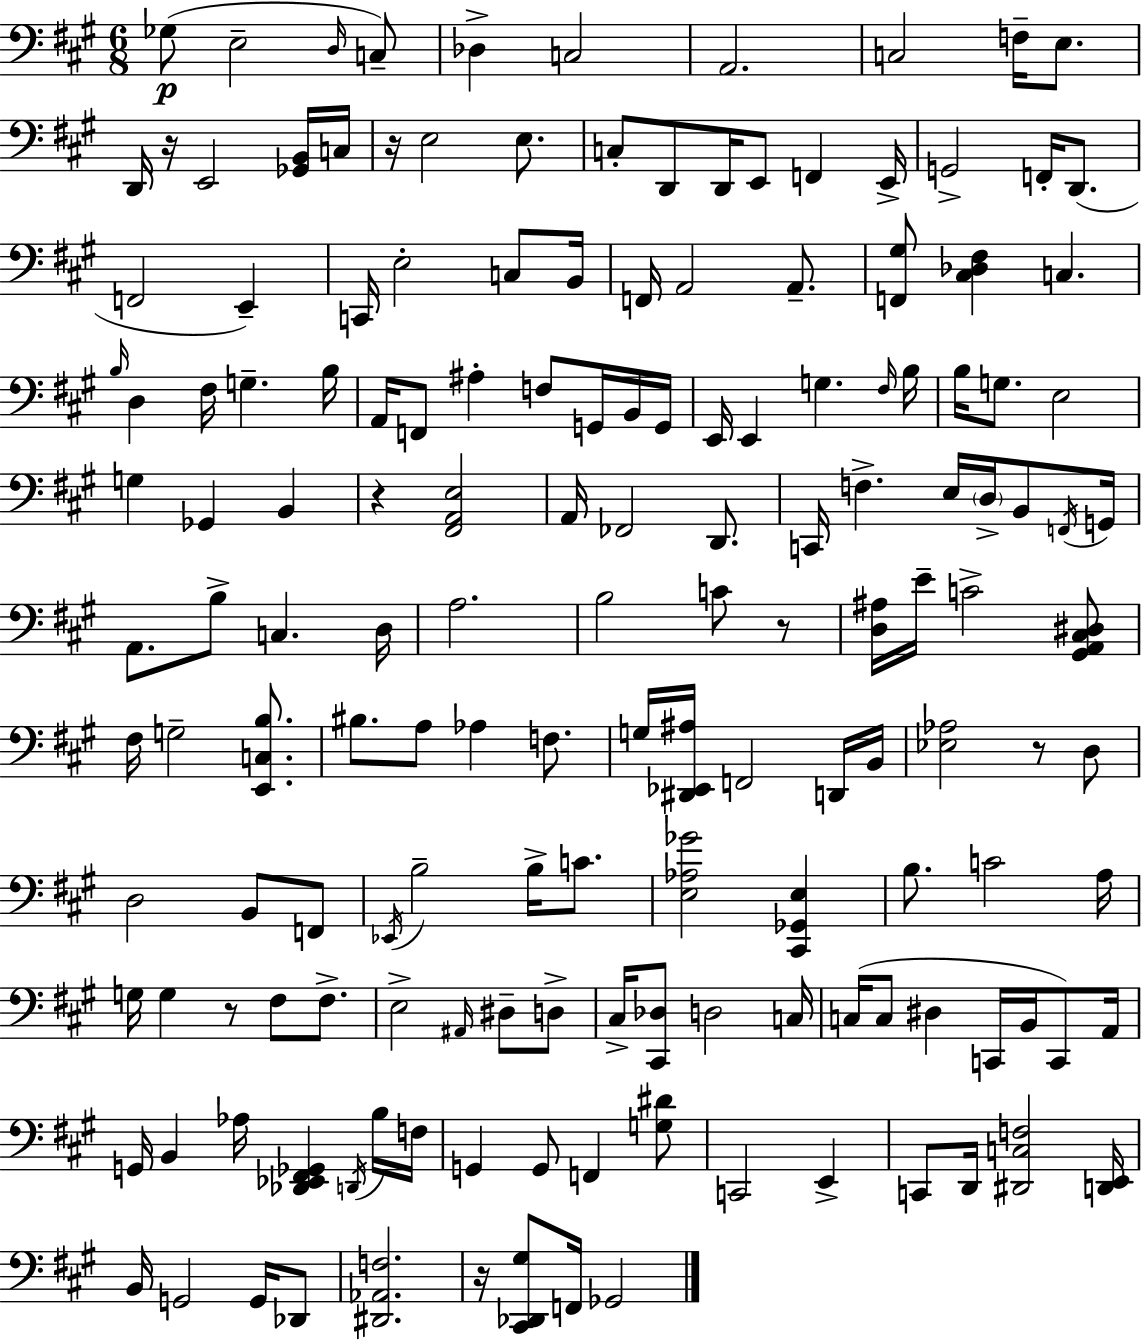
Gb3/e E3/h {D3/s} C3/e Db3/q C3/h A2/h. C3/h F3/s E3/e. D2/s R/s E2/h [Gb2,B2]/s C3/s R/s E3/h E3/e. C3/e D2/e D2/s E2/e F2/q E2/s G2/h F2/s D2/e. F2/h E2/q C2/s E3/h C3/e B2/s F2/s A2/h A2/e. [F2,G#3]/e [C#3,Db3,F#3]/q C3/q. {B3/s} D3/q F#3/s G3/q. B3/s A2/s F2/e A#3/q F3/e G2/s B2/s G2/s E2/s E2/q G3/q. {F#3/s} B3/s B3/s G3/e. E3/h G3/q Gb2/q B2/q R/q [F#2,A2,E3]/h A2/s Fb2/h D2/e. C2/s F3/q. E3/s D3/s B2/e {F2/s} G2/s A2/e. B3/e C3/q. D3/s A3/h. B3/h C4/e R/e [D3,A#3]/s E4/s C4/h [G#2,A2,C#3,D#3]/e F#3/s G3/h [E2,C3,B3]/e. B#3/e. A3/e Ab3/q F3/e. G3/s [D#2,Eb2,A#3]/s F2/h D2/s B2/s [Eb3,Ab3]/h R/e D3/e D3/h B2/e F2/e {Eb2/s} B3/h B3/s C4/e. [E3,Ab3,Gb4]/h [C#2,Gb2,E3]/q B3/e. C4/h A3/s G3/s G3/q R/e F#3/e F#3/e. E3/h {A#2/s} D#3/e D3/e C#3/s [C#2,Db3]/e D3/h C3/s C3/s C3/e D#3/q C2/s B2/s C2/e A2/s G2/s B2/q Ab3/s [Db2,Eb2,F#2,Gb2]/q {D2/s} B3/s F3/s G2/q G2/e F2/q [G3,D#4]/e C2/h E2/q C2/e D2/s [D#2,C3,F3]/h [D2,E2]/s B2/s G2/h G2/s Db2/e [D#2,Ab2,F3]/h. R/s [C#2,Db2,G#3]/e F2/s Gb2/h